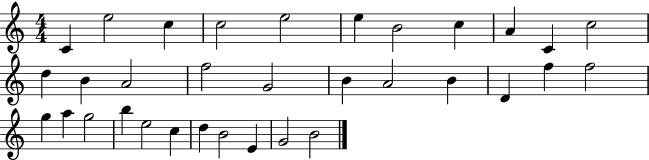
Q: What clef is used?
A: treble